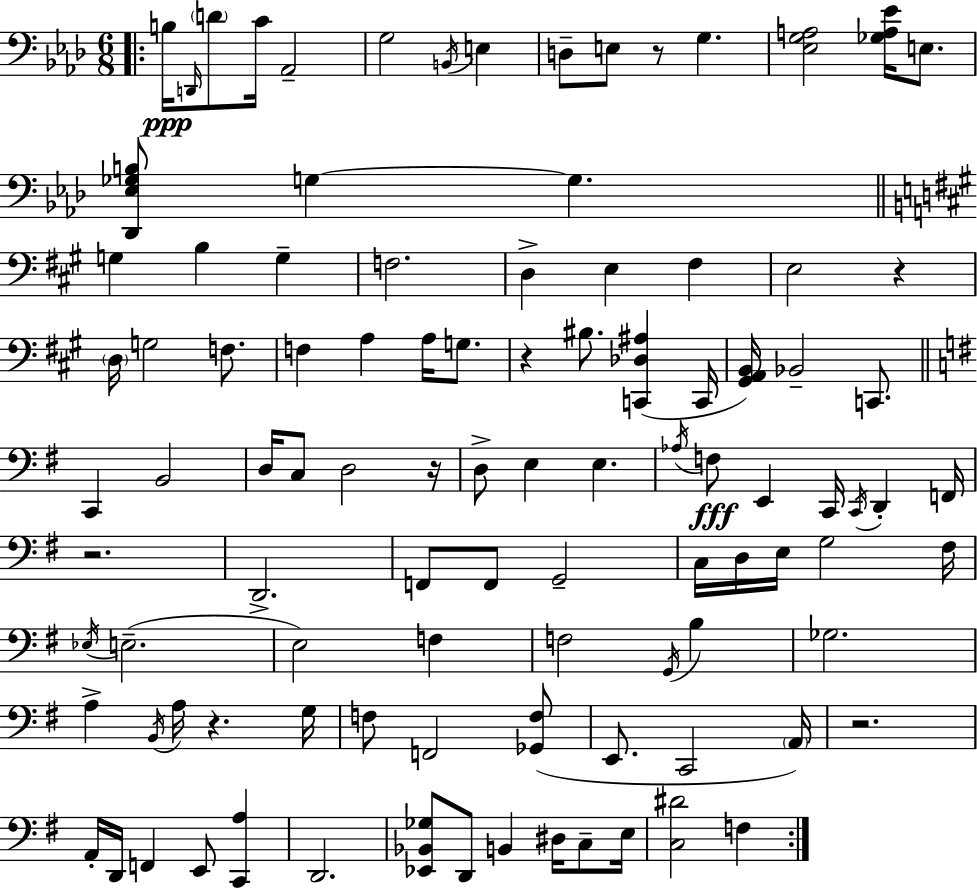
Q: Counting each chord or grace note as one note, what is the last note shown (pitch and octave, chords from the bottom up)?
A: F3